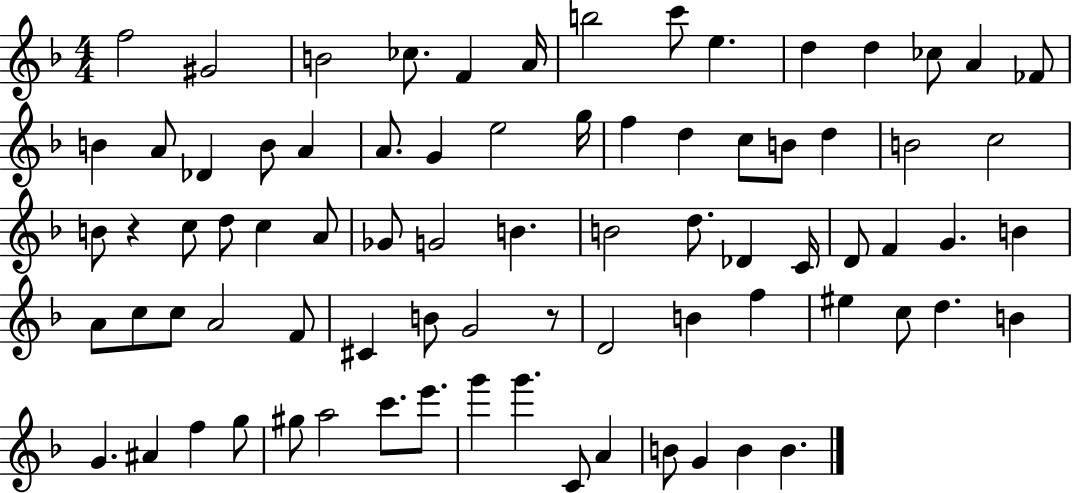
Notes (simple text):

F5/h G#4/h B4/h Cb5/e. F4/q A4/s B5/h C6/e E5/q. D5/q D5/q Cb5/e A4/q Fb4/e B4/q A4/e Db4/q B4/e A4/q A4/e. G4/q E5/h G5/s F5/q D5/q C5/e B4/e D5/q B4/h C5/h B4/e R/q C5/e D5/e C5/q A4/e Gb4/e G4/h B4/q. B4/h D5/e. Db4/q C4/s D4/e F4/q G4/q. B4/q A4/e C5/e C5/e A4/h F4/e C#4/q B4/e G4/h R/e D4/h B4/q F5/q E#5/q C5/e D5/q. B4/q G4/q. A#4/q F5/q G5/e G#5/e A5/h C6/e. E6/e. G6/q G6/q. C4/e A4/q B4/e G4/q B4/q B4/q.